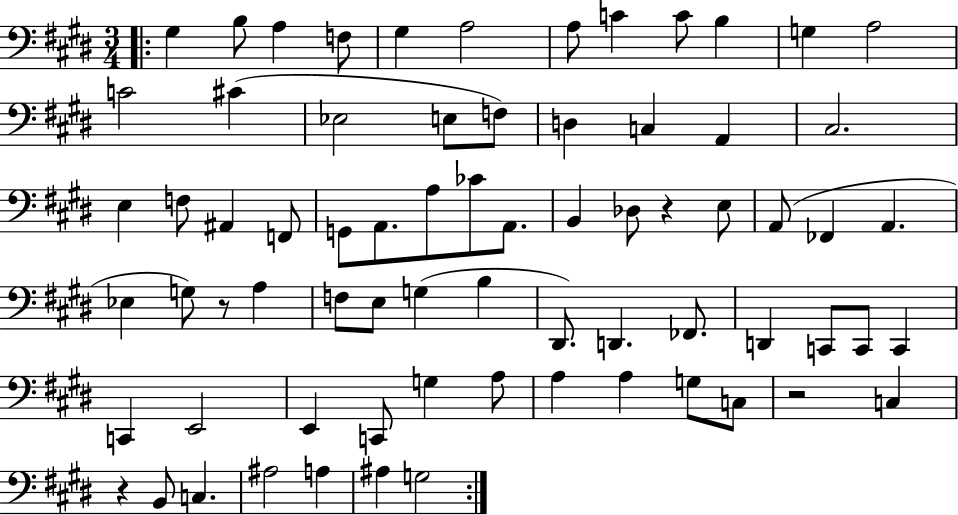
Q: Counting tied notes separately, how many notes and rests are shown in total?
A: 71